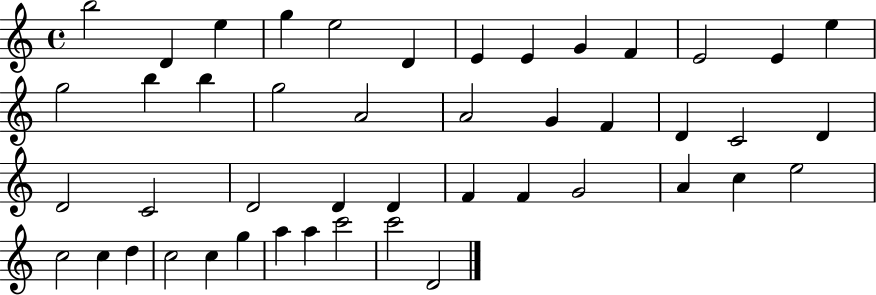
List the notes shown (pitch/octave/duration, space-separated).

B5/h D4/q E5/q G5/q E5/h D4/q E4/q E4/q G4/q F4/q E4/h E4/q E5/q G5/h B5/q B5/q G5/h A4/h A4/h G4/q F4/q D4/q C4/h D4/q D4/h C4/h D4/h D4/q D4/q F4/q F4/q G4/h A4/q C5/q E5/h C5/h C5/q D5/q C5/h C5/q G5/q A5/q A5/q C6/h C6/h D4/h